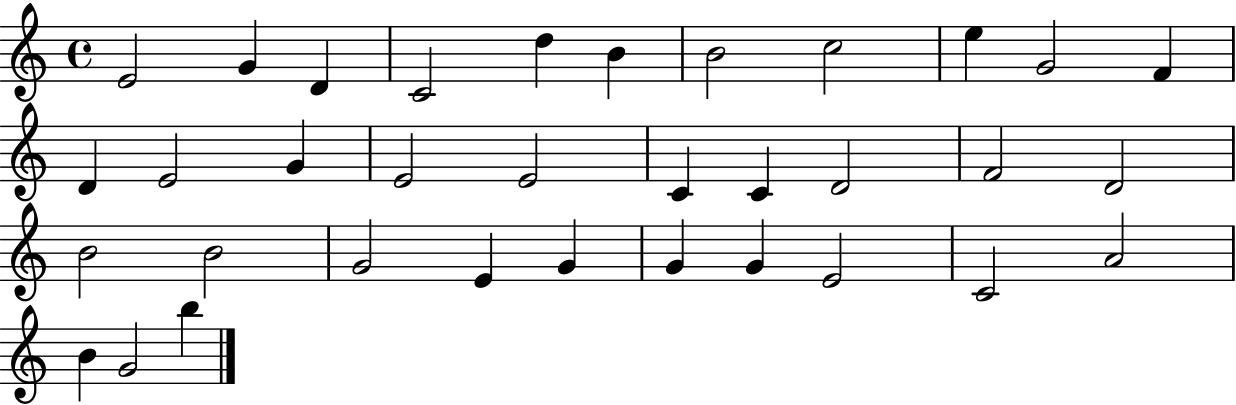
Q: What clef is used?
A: treble